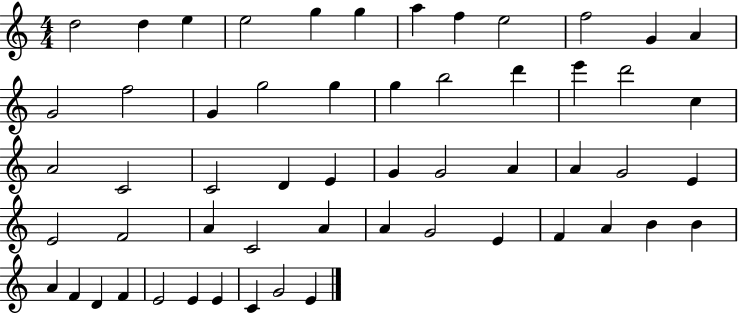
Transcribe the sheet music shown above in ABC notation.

X:1
T:
M:4/4
L:1/8
K:C
d4 d2 e2 | e4 g2 g2 | a2 f2 e4 | f4 G2 A2 |
G4 f4 | G2 g4 g2 | g2 b4 d'2 | e'2 d'4 c2 |
A4 C4 | C4 D2 E2 | G2 G4 A2 | A2 G4 E2 |
E4 F4 | A2 C4 A2 | A2 G4 E2 | F2 A2 B2 B2 |
A2 F2 D2 F2 | E4 E2 E2 | C2 G4 E2 |]